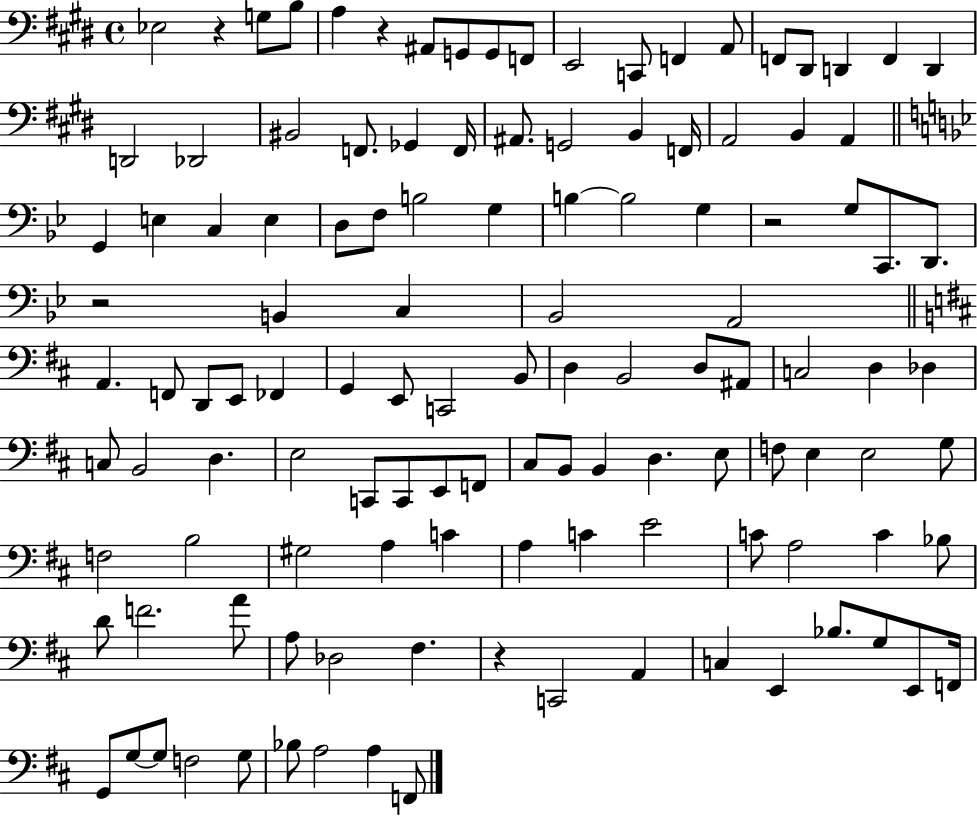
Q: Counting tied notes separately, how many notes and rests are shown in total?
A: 121